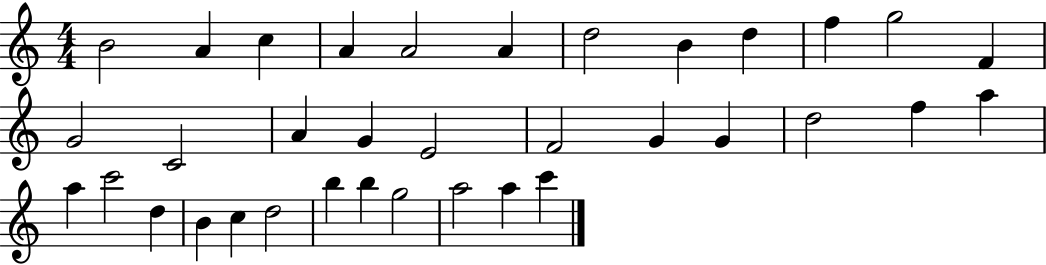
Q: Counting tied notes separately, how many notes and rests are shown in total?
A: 35